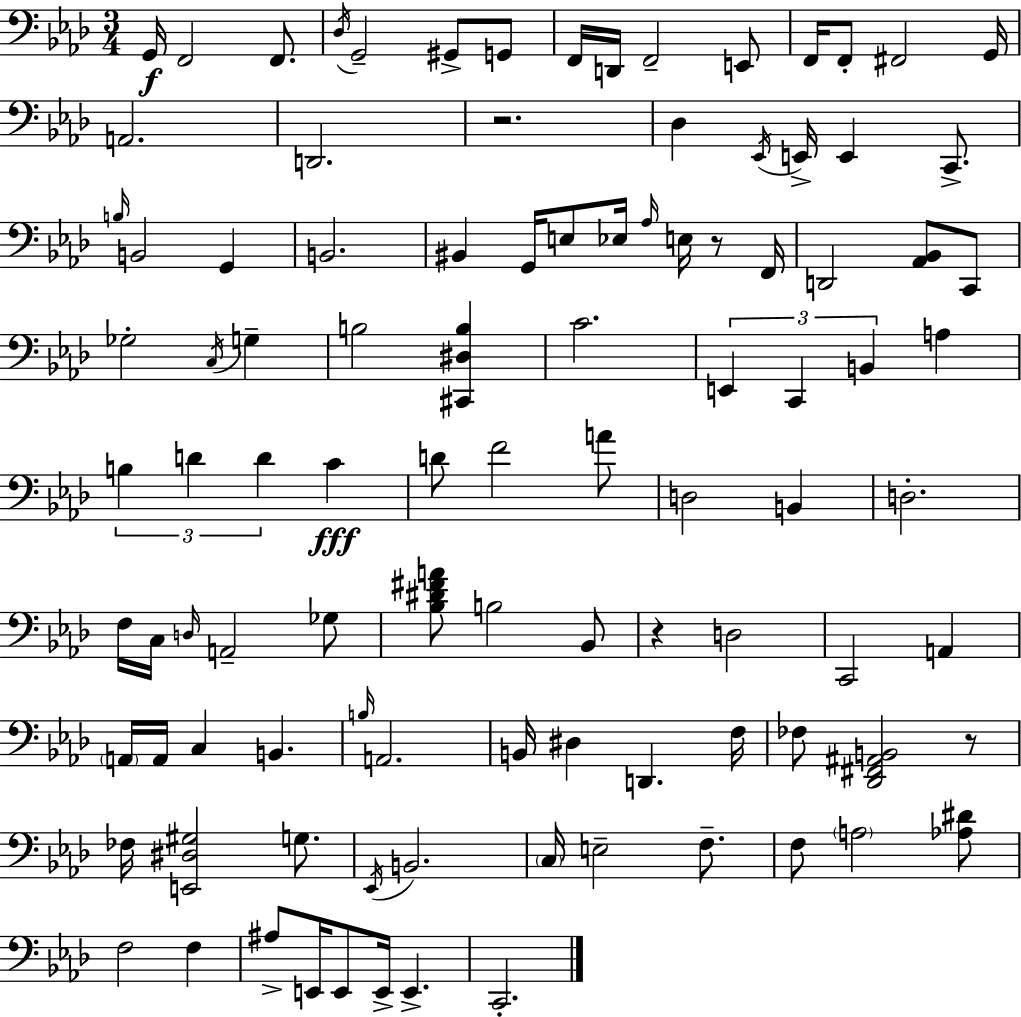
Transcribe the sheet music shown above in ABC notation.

X:1
T:
M:3/4
L:1/8
K:Ab clef=bass
!f!G,,/2 F,,4 F,,3/2 | {/D,/2} !tenuto!G,,4 !accent!^G,, =G,, | F,,/2 =D,,/2 !tenuto!F,,4 =E,, | F,,/2 .F,, ^F,,4 G,,/2 |
=A,,6 | =D,,6 | z6 | D,2 {/E,,/2} !accent!=E,,/2 =E,,2 !accent!C,,3/2 |
{=B,/2} =B,,4 G,,2 | =B,,6 | ^B,,2 G,,/2 =E, _E,/2 {A,/2} =E,/2 z F,,/2 | =D,,4 [A,,B,,] C,, |
._G,4 {/C,/2} !tenuto!=G,2 | =B,4 [^C,,^D,=B,]2 | C6 | (3=E,,2 C,,2 =B,,2 =A,2 |
(3=B,2 =D2 =D2 !fff!C2 | =D F4 =A | =D,4 =B,,2 | .=D,6 |
F,/2 C,/2 {=D,/2} !tenuto!=A,,4 _G, | [B,^D^F=A] =B,4 _B,, | z2 =D,4 | C,,4 =A,,2 |
=A,,/2 =A,,/2 C,2 =B,,3 | {=B,/2} =A,,6 | =B,,/2 ^D,2 =D,,3 F,/2 | _F, [D,,^F,,^A,,=B,,]4 z |
_F,/2 [=E,,^D,^G,]4 =G,3/2 | {/E,,/2} =B,,6 | C,/2 !tenuto!=E,4 !tenuto!F,3/2 | F, =A,4 [_A,^D] |
F,4 F,2 | !accent!^A, =E,,/2 =E,, !accent!=E,,/2 !accent!=E,,3 | .C,,6 |]